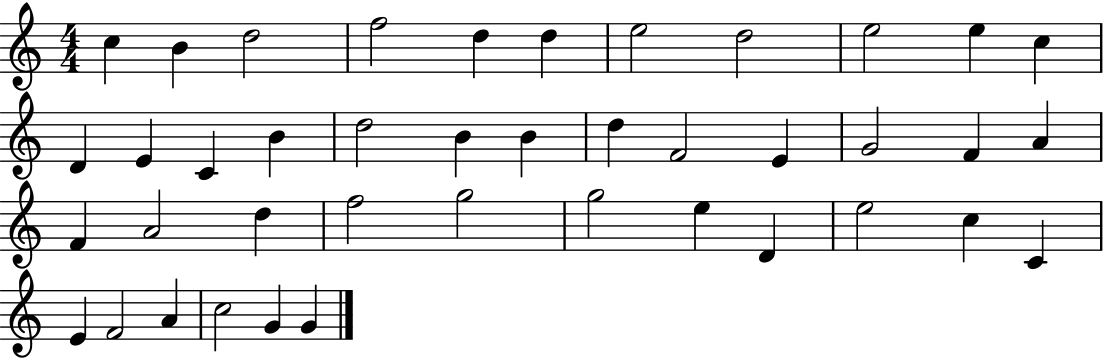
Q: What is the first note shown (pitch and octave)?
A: C5